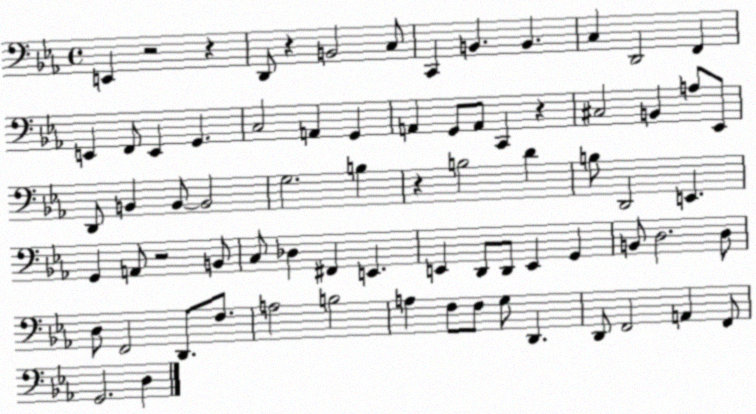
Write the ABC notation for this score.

X:1
T:
M:C
L:1/8
K:Eb clef=bass
=E,,2 z4 z2 | D,, z2 =B,,4 C, | C,,2 =B,,3 =B,,3 | C,2 D,,4 F,,2 |
=E,,2 F,, =E,,2 G,,3 | C,4 =A,,2 G,,2 | =A,,2 G,, =A,, C,,2 z2 | ^C,4 =B,,2 =A, E,, |
D,, =B,,2 =B,,- =B,,4 | G,6 =B,2 | z2 =B,4 D2 | =B, D,,4 =E,,3 |
G,,2 =A,, z4 =B,, | C, _D,2 ^F,,2 =E,,3 | =E,,2 D,, D,, =E,,2 G,,2 | =B,, D,6 D, |
D, F,,4 D,,3/2 F,3/2 | =A,4 =B,4 | =A,2 F, F, G, D,,3 | D,, F,,4 =A,,2 F,, |
G,,6 D,2 |]